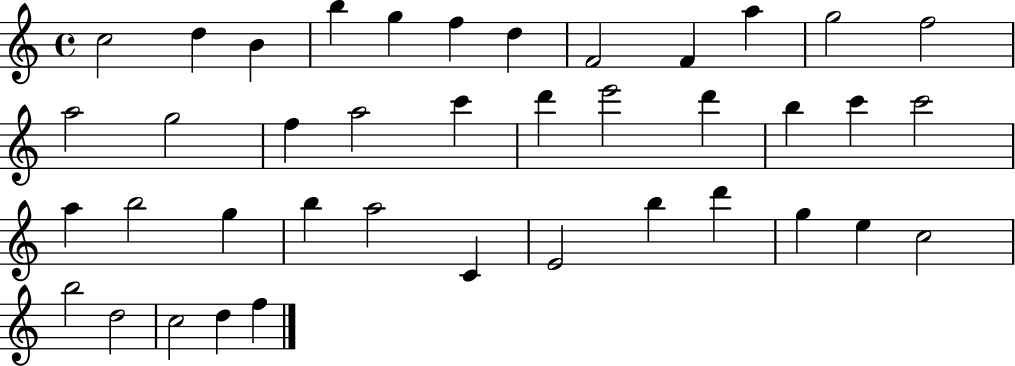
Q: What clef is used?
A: treble